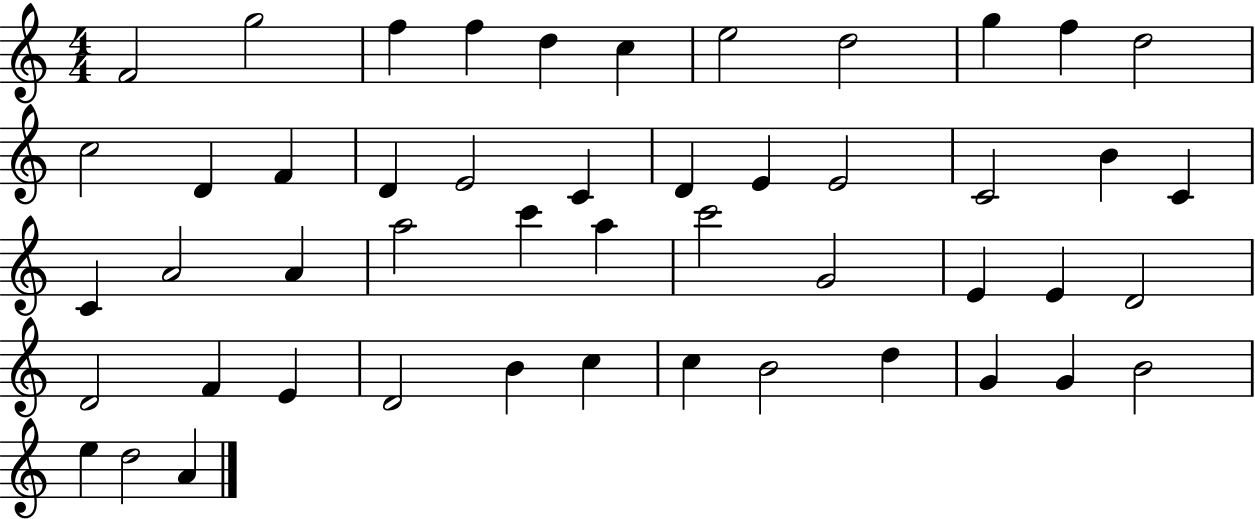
X:1
T:
M:4/4
L:1/8
K:C
F4 g4 | f2 f2 d2 c2 | e4 d4 | g2 f2 d4 |
c4 D2 F2 | D2 E4 C2 | D2 E2 E4 | C4 B2 C2 |
C2 A4 A2 | a4 c'2 a2 | c'4 G4 | E2 E2 D4 |
D4 F2 E2 | D4 B2 c2 | c2 B4 d2 | G2 G2 B4 |
e2 d4 A2 |]